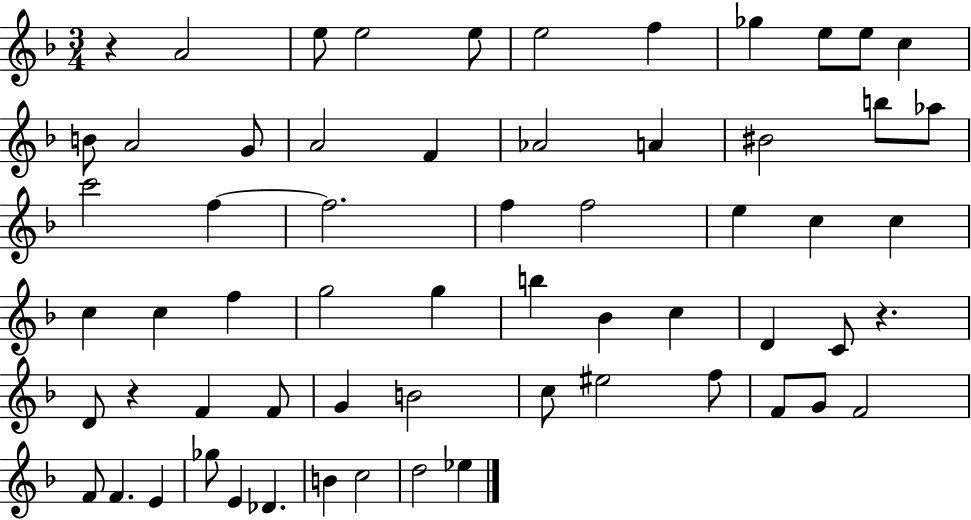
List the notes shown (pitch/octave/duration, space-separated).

R/q A4/h E5/e E5/h E5/e E5/h F5/q Gb5/q E5/e E5/e C5/q B4/e A4/h G4/e A4/h F4/q Ab4/h A4/q B#4/h B5/e Ab5/e C6/h F5/q F5/h. F5/q F5/h E5/q C5/q C5/q C5/q C5/q F5/q G5/h G5/q B5/q Bb4/q C5/q D4/q C4/e R/q. D4/e R/q F4/q F4/e G4/q B4/h C5/e E#5/h F5/e F4/e G4/e F4/h F4/e F4/q. E4/q Gb5/e E4/q Db4/q. B4/q C5/h D5/h Eb5/q